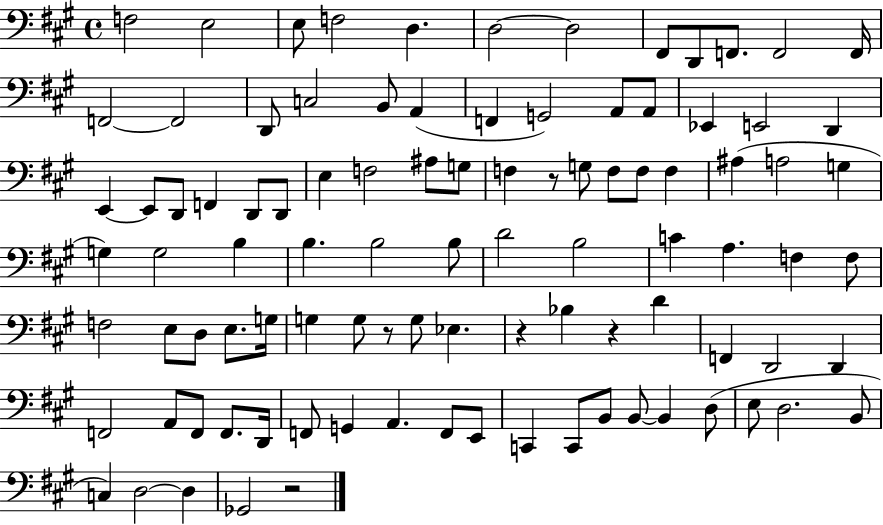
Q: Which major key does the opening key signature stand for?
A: A major